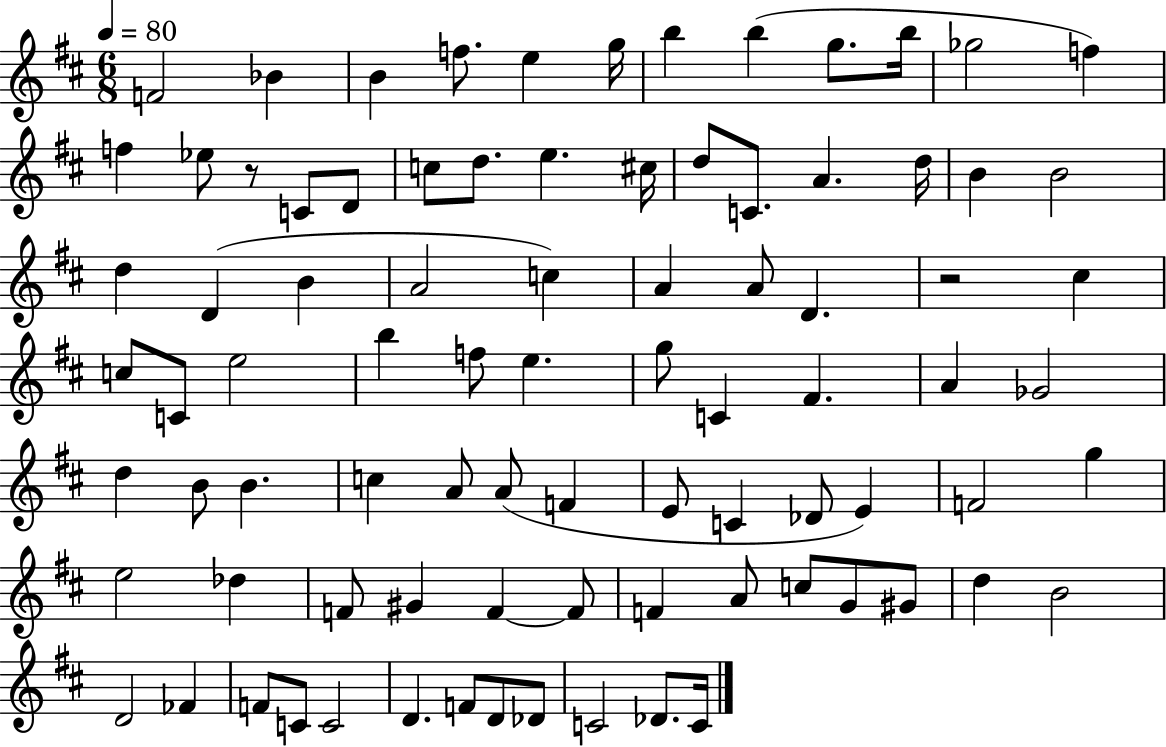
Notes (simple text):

F4/h Bb4/q B4/q F5/e. E5/q G5/s B5/q B5/q G5/e. B5/s Gb5/h F5/q F5/q Eb5/e R/e C4/e D4/e C5/e D5/e. E5/q. C#5/s D5/e C4/e. A4/q. D5/s B4/q B4/h D5/q D4/q B4/q A4/h C5/q A4/q A4/e D4/q. R/h C#5/q C5/e C4/e E5/h B5/q F5/e E5/q. G5/e C4/q F#4/q. A4/q Gb4/h D5/q B4/e B4/q. C5/q A4/e A4/e F4/q E4/e C4/q Db4/e E4/q F4/h G5/q E5/h Db5/q F4/e G#4/q F4/q F4/e F4/q A4/e C5/e G4/e G#4/e D5/q B4/h D4/h Fb4/q F4/e C4/e C4/h D4/q. F4/e D4/e Db4/e C4/h Db4/e. C4/s